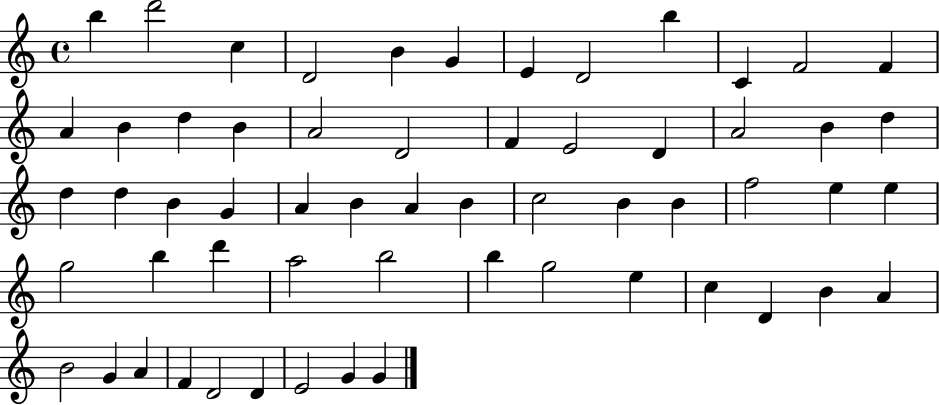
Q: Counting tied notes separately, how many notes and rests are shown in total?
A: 59